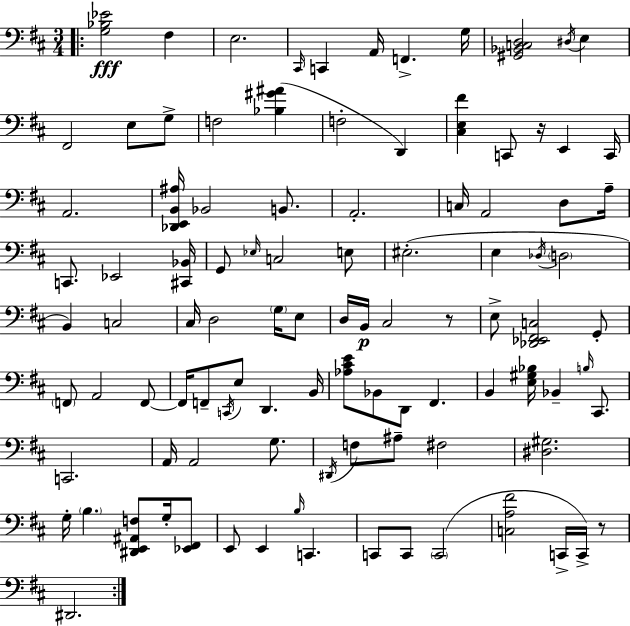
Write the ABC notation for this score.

X:1
T:
M:3/4
L:1/8
K:D clef=bass
|: !fff![G,_B,_E]4 F,2 | E,6 | {C,,/2} =C,,2 A,,/2 !accent!=F,,3 G,/2 | [^G,,_B,,=C,D,]4 {/^D,/2} E,2 |
F,,4 E, !accent!G, | =F,4 ([_B,^G^A]2 | .=F,4 D,,2) | [C,E,F]2 =C,, z/2 E,,2 =C,,/2 |
A,,6 | [_D,,E,,B,,^A,]/2 _B,,4 =B,,3/2 | .A,,6 | =C,/2 A,,4 D, !tenuto!A,/2 |
=C,,3/2 _E,,4 [^C,,_B,,]/2 | G,, {_E,/2} =C,4 =E, | (.^E,6 | E,2 {/_D,/2} =D,4 |
B,,2) =C,4 | C,/2 D,4 G,/2 E, | D,/2 !p!B,,/2 C,4 z | !accent!E, [_D,,_E,,F,,=C,]4 .G,, |
=F,, A,,4 =F,,- | =F,,/2 !tenuto!=F,, {/=C,,/2} E, D,,3 B,,/2 | [_A,CE] _B,, D,, F,,3 | B,,2 [E,^G,_B,]/2 !tenuto!_B,,2 {=B,/2} C,,3/2 |
=C,,6 | A,,/2 A,,4 G,3/2 | {/^D,,/2} =F, !tenuto!^A, ^F,4 | [^D,^G,]6 |
.G,/2 B,3 [^D,,E,,^A,,=F,] .G,/2 [_E,,^F,,] | E,, E,,2 {B,/2} =C,,3 | =C,, =C,, (=C,,4 | [=C,A,F]4 !accent!=C,,/2 !accent!=C,,/2) z |
^D,,6 :|